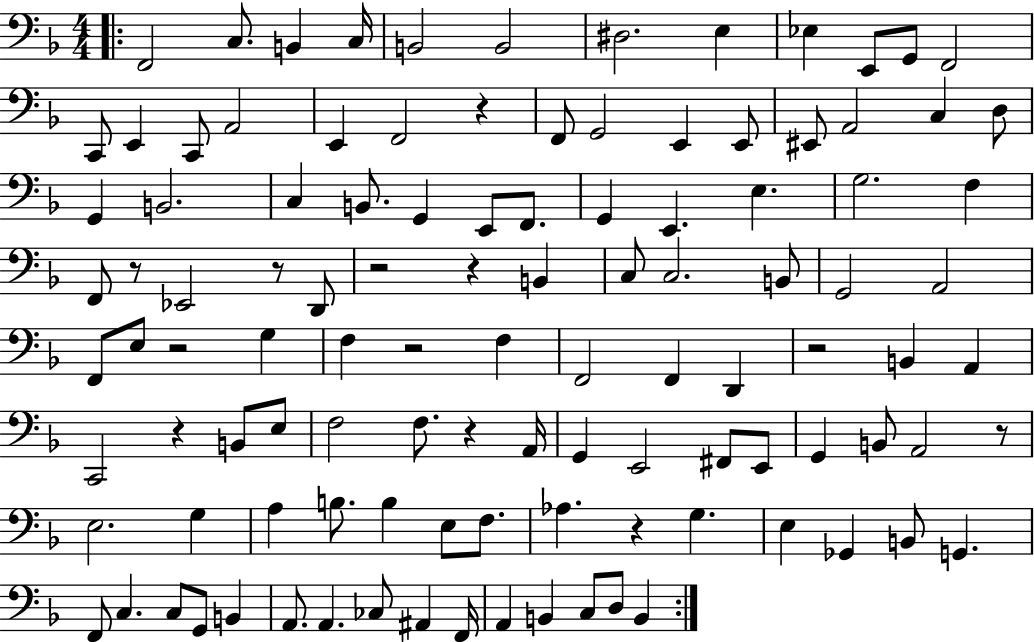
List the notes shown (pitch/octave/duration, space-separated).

F2/h C3/e. B2/q C3/s B2/h B2/h D#3/h. E3/q Eb3/q E2/e G2/e F2/h C2/e E2/q C2/e A2/h E2/q F2/h R/q F2/e G2/h E2/q E2/e E#2/e A2/h C3/q D3/e G2/q B2/h. C3/q B2/e. G2/q E2/e F2/e. G2/q E2/q. E3/q. G3/h. F3/q F2/e R/e Eb2/h R/e D2/e R/h R/q B2/q C3/e C3/h. B2/e G2/h A2/h F2/e E3/e R/h G3/q F3/q R/h F3/q F2/h F2/q D2/q R/h B2/q A2/q C2/h R/q B2/e E3/e F3/h F3/e. R/q A2/s G2/q E2/h F#2/e E2/e G2/q B2/e A2/h R/e E3/h. G3/q A3/q B3/e. B3/q E3/e F3/e. Ab3/q. R/q G3/q. E3/q Gb2/q B2/e G2/q. F2/e C3/q. C3/e G2/e B2/q A2/e. A2/q. Cb3/e A#2/q F2/s A2/q B2/q C3/e D3/e B2/q